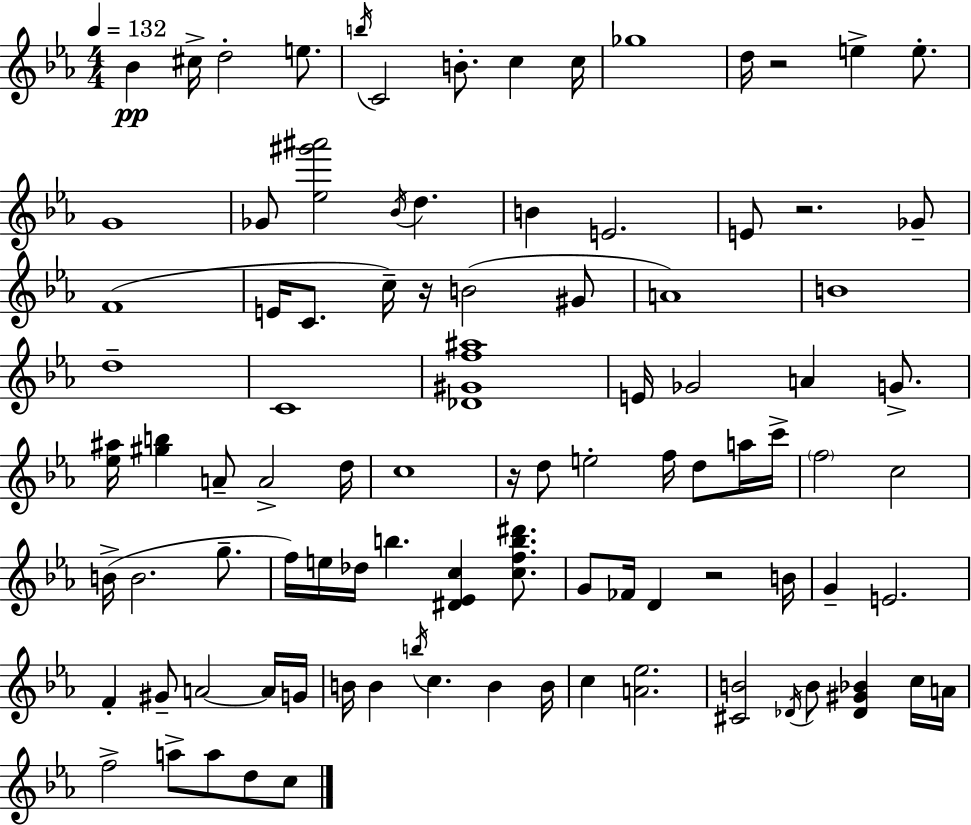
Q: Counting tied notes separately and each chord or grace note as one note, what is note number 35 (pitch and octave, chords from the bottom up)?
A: Gb4